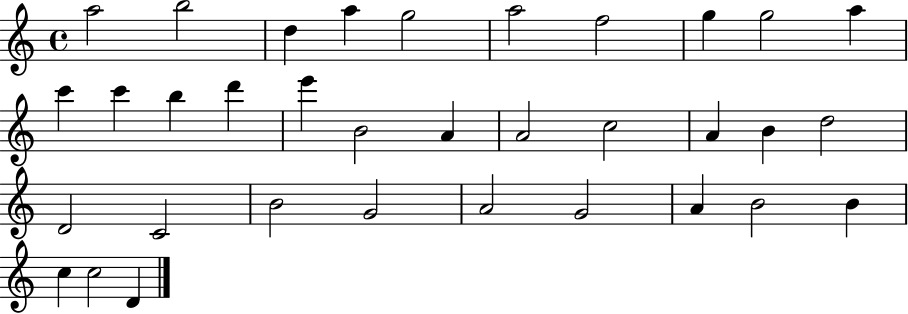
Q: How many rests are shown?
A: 0